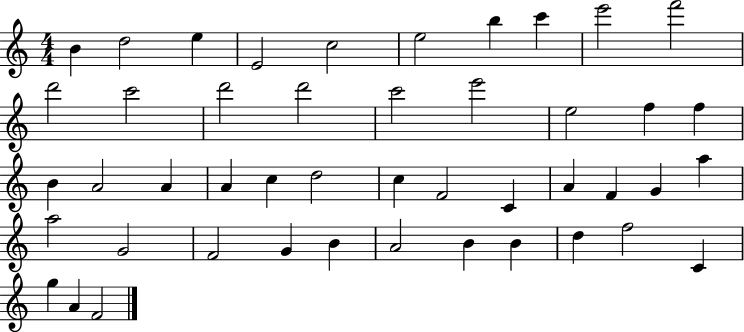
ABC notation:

X:1
T:
M:4/4
L:1/8
K:C
B2 d4 e2 | E4 c4 | e4 b2 c'2 | e'4 f'4 |
d'4 c'4 | d'4 d'4 | c'4 e'4 | e4 f2 f2 |
B2 A4 A2 | A2 c2 d4 | c2 F4 C2 | A2 F2 G2 a2 |
a4 G4 | F4 G2 B2 | A4 B2 B2 | d2 f4 C2 |
g2 A2 F4 |]